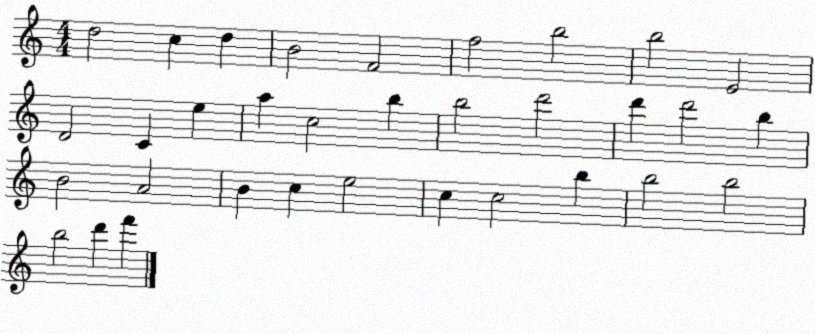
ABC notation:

X:1
T:
M:4/4
L:1/8
K:C
d4 c2 d2 | B4 F4 | f4 b4 | b4 E4 |
D4 C2 e2 | a2 c4 b2 | b4 d'4 | d'2 d'4 b2 |
B4 A4 | B2 c2 e4 | c2 c4 b2 | b4 b4 |
b4 d'2 f'2 |]